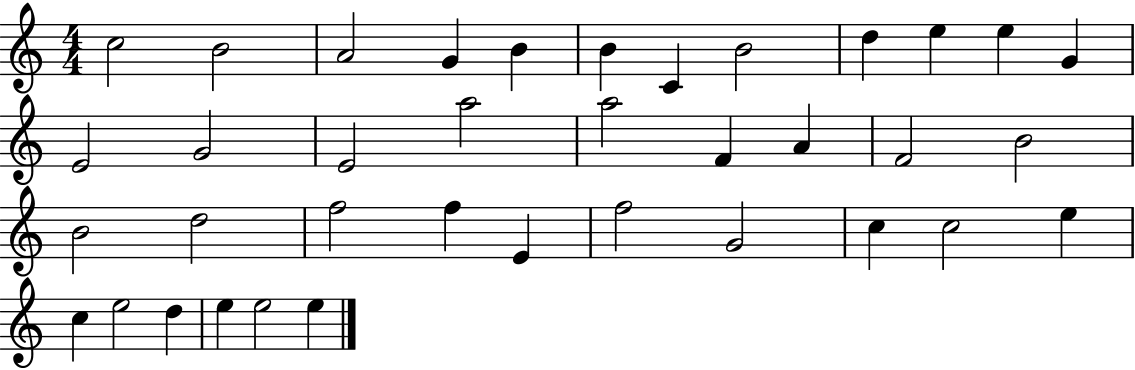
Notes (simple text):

C5/h B4/h A4/h G4/q B4/q B4/q C4/q B4/h D5/q E5/q E5/q G4/q E4/h G4/h E4/h A5/h A5/h F4/q A4/q F4/h B4/h B4/h D5/h F5/h F5/q E4/q F5/h G4/h C5/q C5/h E5/q C5/q E5/h D5/q E5/q E5/h E5/q